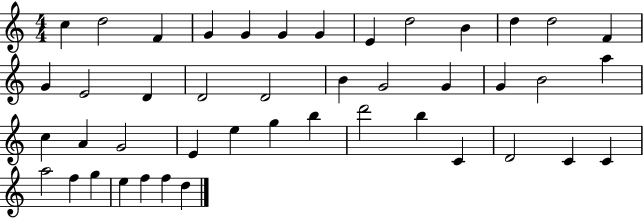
{
  \clef treble
  \numericTimeSignature
  \time 4/4
  \key c \major
  c''4 d''2 f'4 | g'4 g'4 g'4 g'4 | e'4 d''2 b'4 | d''4 d''2 f'4 | \break g'4 e'2 d'4 | d'2 d'2 | b'4 g'2 g'4 | g'4 b'2 a''4 | \break c''4 a'4 g'2 | e'4 e''4 g''4 b''4 | d'''2 b''4 c'4 | d'2 c'4 c'4 | \break a''2 f''4 g''4 | e''4 f''4 f''4 d''4 | \bar "|."
}